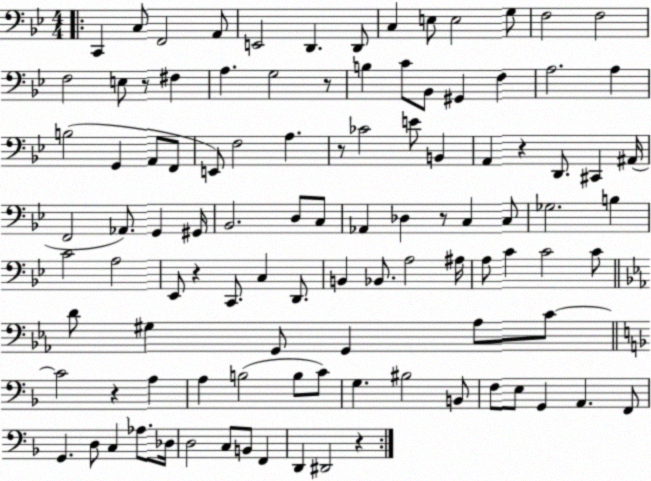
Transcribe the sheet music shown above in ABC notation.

X:1
T:
M:4/4
L:1/8
K:Bb clef=bass
|: C,,2 C, F,,4 A,, | =E,,4 D,,3 D,, | C,2 =E, =E,4 G, | F,4 F,4 |
F,4 =E, z ^F,2 | A,3 G,4 z | =B,2 C _B,, ^G,,2 F,2 | A,6 A,2 |
(=B,4 G,,2 A,, F,, | =E,,) F,4 A,3 | z _C4 =E =B,,2 | A,,2 z2 D,,3/2 ^C,,2 (^A,,/2 |
F,,4 _A,,3/2) G,,2 ^G,,/2 | B,,6 D, C, | _A,,2 _D,2 z C,2 C, | _G,6 =B,2 |
C4 A,4 | E,, z2 C,,3/2 C,2 D,,3/2 | =B,,2 _B,,3/2 A,4 ^A,/2 | A, C2 C4 C ||
K:Eb clef=bass
D ^G,2 =G,, =G,,2 A, C- ||
K:Dm clef=bass
C4 z2 A,2 | A,2 (=B,4 =B, C) | G,3 ^B,4 =B,, | F, E, G,,2 A,,3 F,, |
G,,3 D, C,2 _A,3/2 _D,/2 | D,4 C, =B,, F,,2 | D,,2 ^D,,4 z2 :|